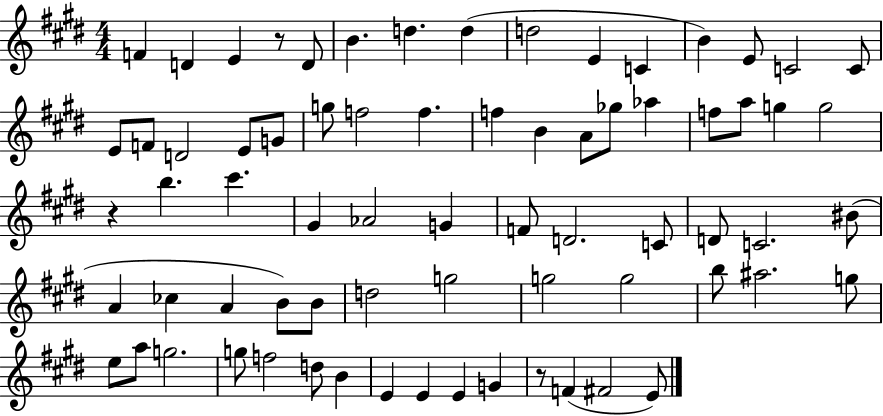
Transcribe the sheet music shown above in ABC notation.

X:1
T:
M:4/4
L:1/8
K:E
=F2 =D2 E2 z =D | B3 =d3 (=d2 | =d4 E2 =C2 | B2) E =C4 =C |
E =F =D4 E =G | =g =f4 =f3 | =f2 B2 A _g _a2 | =f a =g2 =g4 |
z2 b3 c'3 | G2 _A4 =G2 | =F =D6 =C | =D =C6 (^B |
A2 _c2 A2 B) B | =d4 =g4 | =g4 =g4 | b ^a6 =g |
e a =g6 | =g =f4 =d B2 | E2 E2 E2 =G2 | z (=F2 ^F4 E) |]